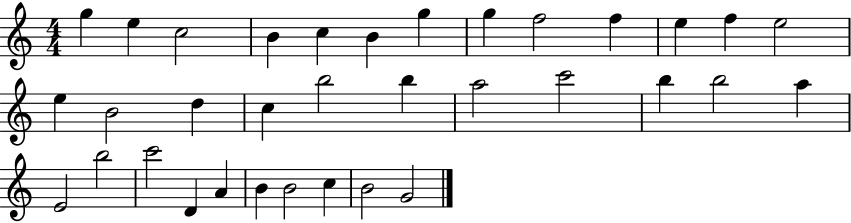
G5/q E5/q C5/h B4/q C5/q B4/q G5/q G5/q F5/h F5/q E5/q F5/q E5/h E5/q B4/h D5/q C5/q B5/h B5/q A5/h C6/h B5/q B5/h A5/q E4/h B5/h C6/h D4/q A4/q B4/q B4/h C5/q B4/h G4/h